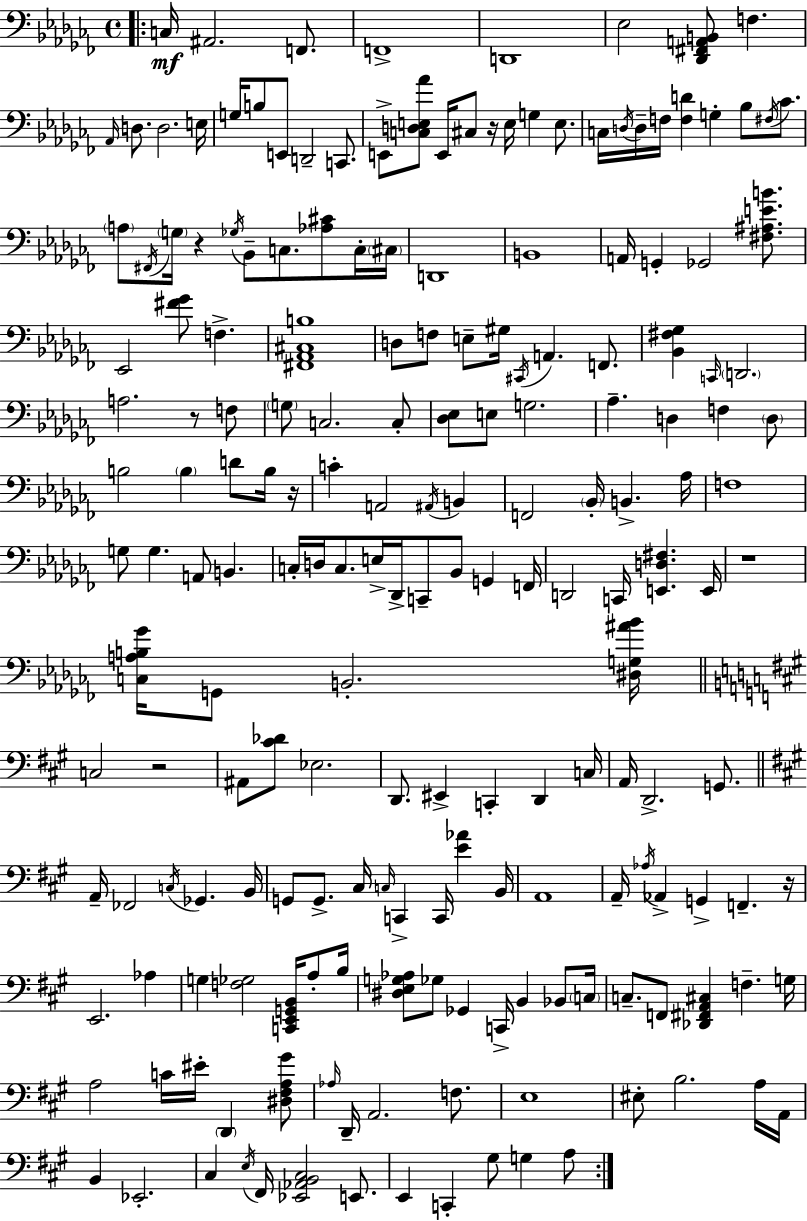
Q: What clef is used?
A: bass